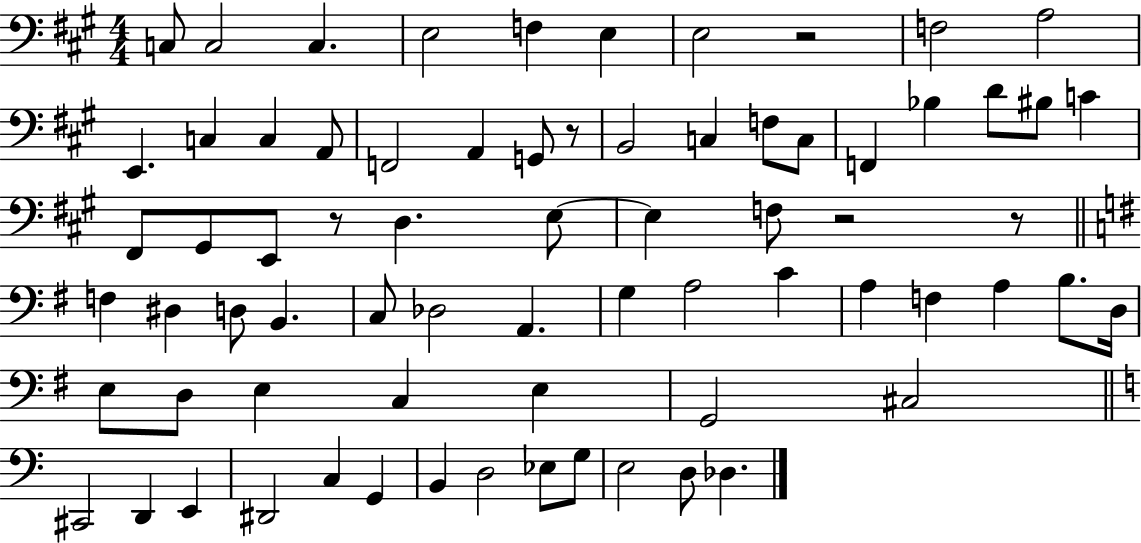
X:1
T:
M:4/4
L:1/8
K:A clef=bass
=C, =C,4 =C,3 | E,4 =F,2 E,2 | E,4 z4 | =F,4 A,4 |
E,,3 =C,2 =C,2 A,, | =F,,4 A,,2 =G,, z | B,,4 =C,2 =F, =C, | =F,,2 _B,2 D ^B, =C2 |
F,, G,, E,, z D,3 E,- | E,2 =F, z4 z ||
K:G clef=bass
=F,2 ^D,2 =D, B,,3 | C, _D,4 A,,3 | G,2 A,4 C2 | A,2 =F,2 A,2 B,3/2 D,/2 |
E, D, E,2 C,2 E,2 | G,,4 ^C,4 ||
K:Am clef=bass
^C,,4 D,,2 E,,2 | ^D,,4 C,2 G,,2 | B,,2 D,4 _E, G, | E,4 D, _D,3 |]